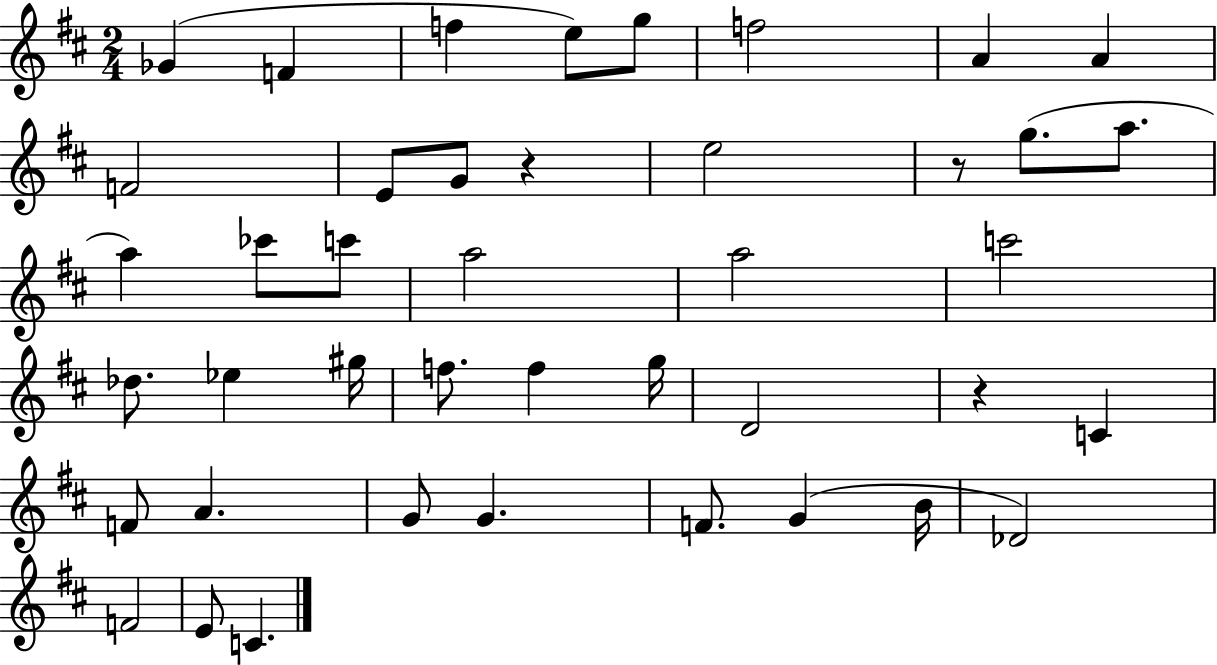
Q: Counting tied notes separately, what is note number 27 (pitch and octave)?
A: D4